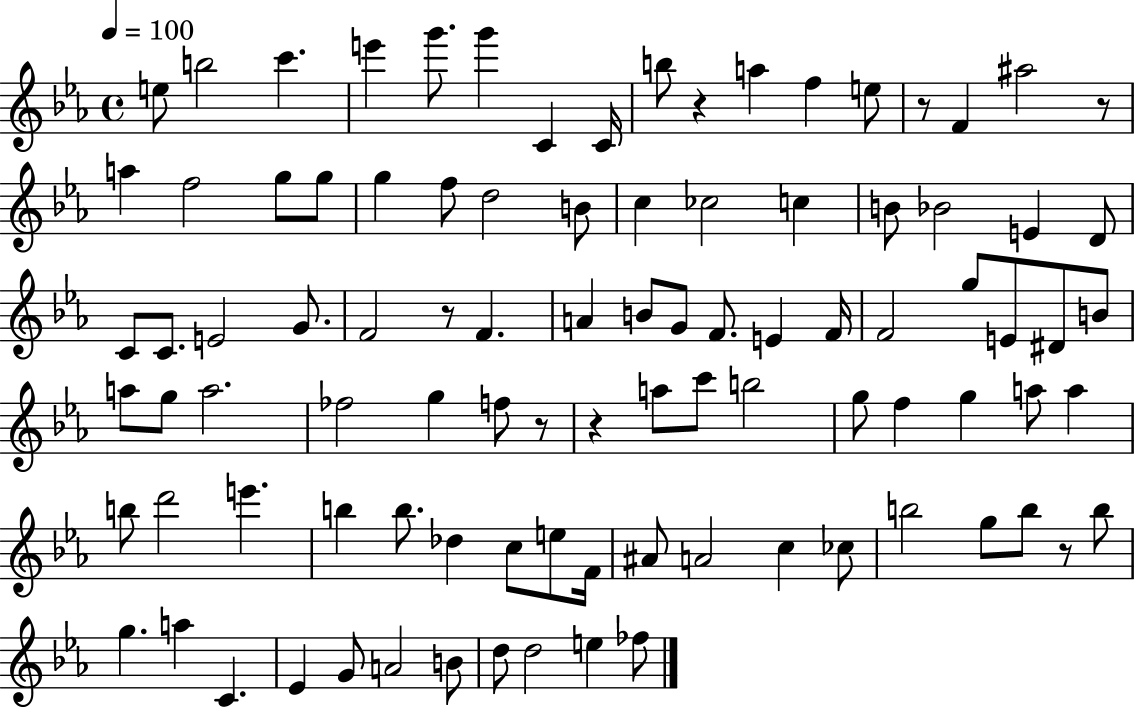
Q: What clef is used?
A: treble